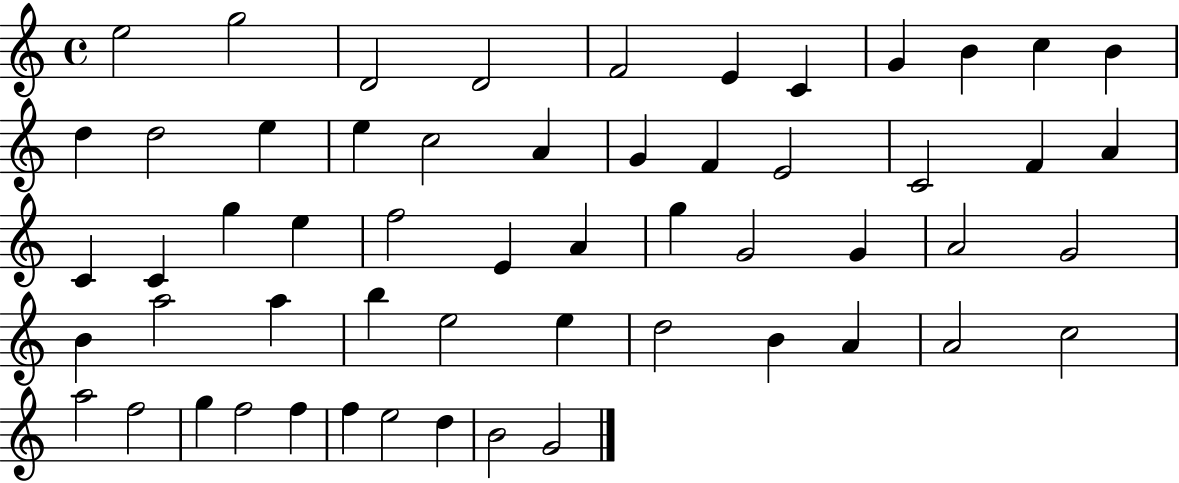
{
  \clef treble
  \time 4/4
  \defaultTimeSignature
  \key c \major
  e''2 g''2 | d'2 d'2 | f'2 e'4 c'4 | g'4 b'4 c''4 b'4 | \break d''4 d''2 e''4 | e''4 c''2 a'4 | g'4 f'4 e'2 | c'2 f'4 a'4 | \break c'4 c'4 g''4 e''4 | f''2 e'4 a'4 | g''4 g'2 g'4 | a'2 g'2 | \break b'4 a''2 a''4 | b''4 e''2 e''4 | d''2 b'4 a'4 | a'2 c''2 | \break a''2 f''2 | g''4 f''2 f''4 | f''4 e''2 d''4 | b'2 g'2 | \break \bar "|."
}